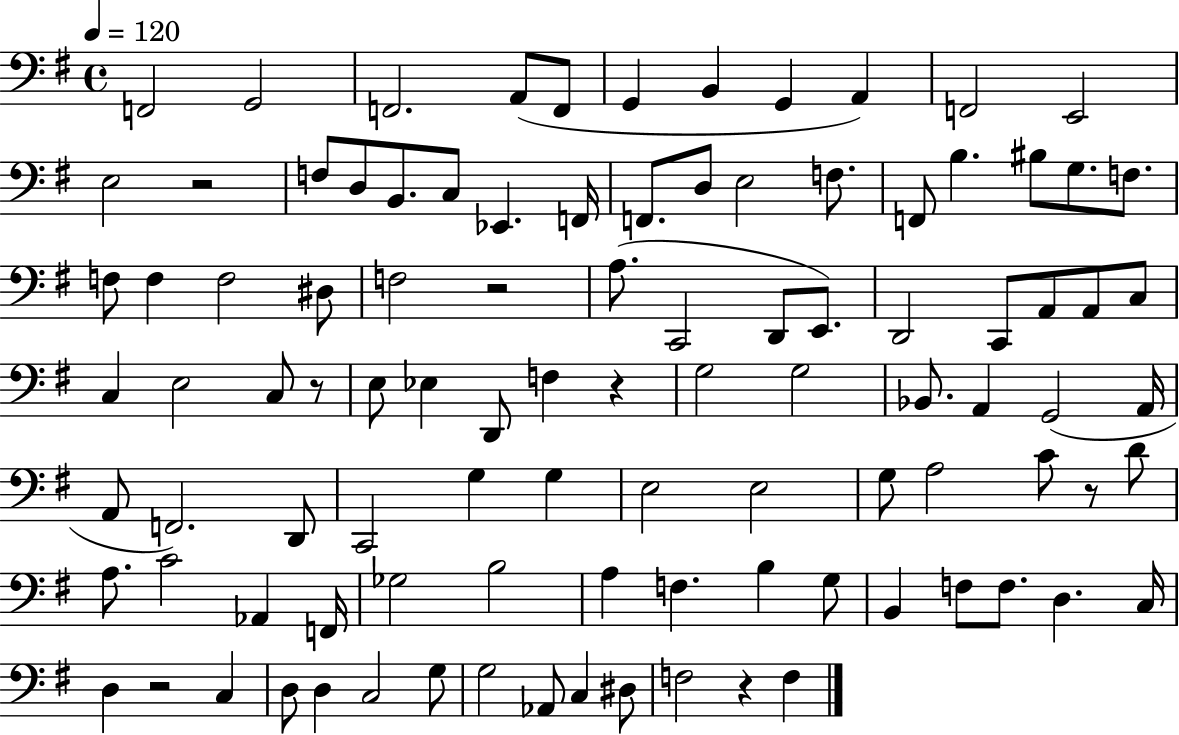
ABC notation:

X:1
T:
M:C
L:1/8
Q:1/4=120
K:G clef=bass
=F,,4 G,,4 | =F,,6 (A,, =F,, | G,,2 B,,2 G,,2 A,,2) | =F,,4 E,,4 |
E,4 z4 | =F, D, B,,3/2 C, _E,,3 =F,,/2 | =F,,3/2 D, E,4 =F,3/2 | =F,, B,3 ^B, G,3/2 =F,3/2 |
=F, =F,2 =F,4 ^D, | =F,4 z4 | (A,3/2 C,,4 D,, E,,3/2) | D,,4 C,, A,, A,, C, |
C,2 E,4 C, z | E, _E,2 D,, =F,2 z2 | G,4 G,4 | _B,,3/2 A,,2 (G,,4 A,,/2 |
A,, =F,,6) D,, | C,,4 G,2 G,2 | E,4 E,4 | G, A,4 C z D |
A,3/2 C4 _A,,2 =F,,/2 | _G,4 B,4 | A,2 =F,3 B,2 G, | B,,2 =F, =F,3/2 D,3 C,/2 |
D,2 z4 C,2 | D, D,2 C,4 G, | G,4 _A,, C,2 ^D, | =F,4 z2 =F,2 |]